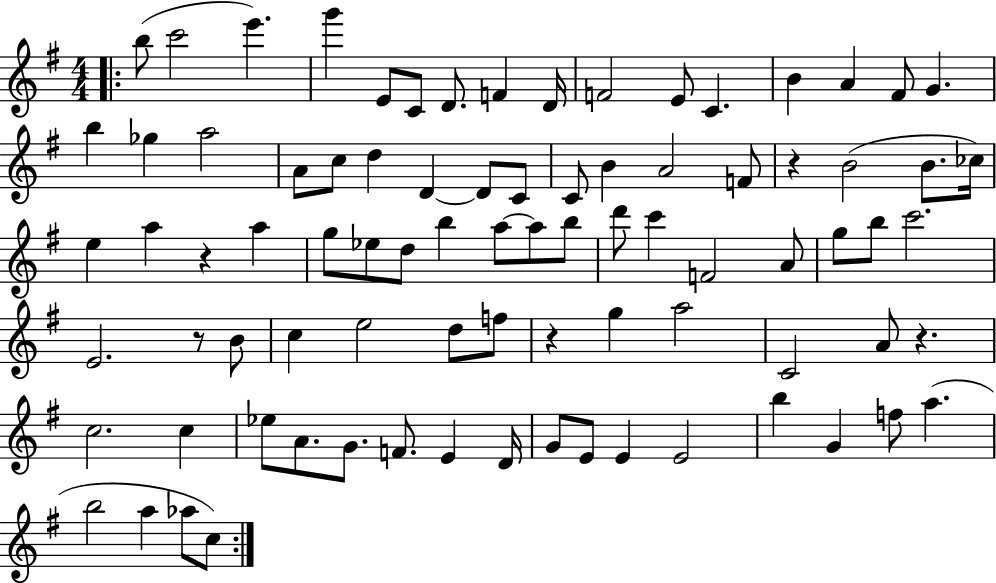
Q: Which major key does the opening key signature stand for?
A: G major